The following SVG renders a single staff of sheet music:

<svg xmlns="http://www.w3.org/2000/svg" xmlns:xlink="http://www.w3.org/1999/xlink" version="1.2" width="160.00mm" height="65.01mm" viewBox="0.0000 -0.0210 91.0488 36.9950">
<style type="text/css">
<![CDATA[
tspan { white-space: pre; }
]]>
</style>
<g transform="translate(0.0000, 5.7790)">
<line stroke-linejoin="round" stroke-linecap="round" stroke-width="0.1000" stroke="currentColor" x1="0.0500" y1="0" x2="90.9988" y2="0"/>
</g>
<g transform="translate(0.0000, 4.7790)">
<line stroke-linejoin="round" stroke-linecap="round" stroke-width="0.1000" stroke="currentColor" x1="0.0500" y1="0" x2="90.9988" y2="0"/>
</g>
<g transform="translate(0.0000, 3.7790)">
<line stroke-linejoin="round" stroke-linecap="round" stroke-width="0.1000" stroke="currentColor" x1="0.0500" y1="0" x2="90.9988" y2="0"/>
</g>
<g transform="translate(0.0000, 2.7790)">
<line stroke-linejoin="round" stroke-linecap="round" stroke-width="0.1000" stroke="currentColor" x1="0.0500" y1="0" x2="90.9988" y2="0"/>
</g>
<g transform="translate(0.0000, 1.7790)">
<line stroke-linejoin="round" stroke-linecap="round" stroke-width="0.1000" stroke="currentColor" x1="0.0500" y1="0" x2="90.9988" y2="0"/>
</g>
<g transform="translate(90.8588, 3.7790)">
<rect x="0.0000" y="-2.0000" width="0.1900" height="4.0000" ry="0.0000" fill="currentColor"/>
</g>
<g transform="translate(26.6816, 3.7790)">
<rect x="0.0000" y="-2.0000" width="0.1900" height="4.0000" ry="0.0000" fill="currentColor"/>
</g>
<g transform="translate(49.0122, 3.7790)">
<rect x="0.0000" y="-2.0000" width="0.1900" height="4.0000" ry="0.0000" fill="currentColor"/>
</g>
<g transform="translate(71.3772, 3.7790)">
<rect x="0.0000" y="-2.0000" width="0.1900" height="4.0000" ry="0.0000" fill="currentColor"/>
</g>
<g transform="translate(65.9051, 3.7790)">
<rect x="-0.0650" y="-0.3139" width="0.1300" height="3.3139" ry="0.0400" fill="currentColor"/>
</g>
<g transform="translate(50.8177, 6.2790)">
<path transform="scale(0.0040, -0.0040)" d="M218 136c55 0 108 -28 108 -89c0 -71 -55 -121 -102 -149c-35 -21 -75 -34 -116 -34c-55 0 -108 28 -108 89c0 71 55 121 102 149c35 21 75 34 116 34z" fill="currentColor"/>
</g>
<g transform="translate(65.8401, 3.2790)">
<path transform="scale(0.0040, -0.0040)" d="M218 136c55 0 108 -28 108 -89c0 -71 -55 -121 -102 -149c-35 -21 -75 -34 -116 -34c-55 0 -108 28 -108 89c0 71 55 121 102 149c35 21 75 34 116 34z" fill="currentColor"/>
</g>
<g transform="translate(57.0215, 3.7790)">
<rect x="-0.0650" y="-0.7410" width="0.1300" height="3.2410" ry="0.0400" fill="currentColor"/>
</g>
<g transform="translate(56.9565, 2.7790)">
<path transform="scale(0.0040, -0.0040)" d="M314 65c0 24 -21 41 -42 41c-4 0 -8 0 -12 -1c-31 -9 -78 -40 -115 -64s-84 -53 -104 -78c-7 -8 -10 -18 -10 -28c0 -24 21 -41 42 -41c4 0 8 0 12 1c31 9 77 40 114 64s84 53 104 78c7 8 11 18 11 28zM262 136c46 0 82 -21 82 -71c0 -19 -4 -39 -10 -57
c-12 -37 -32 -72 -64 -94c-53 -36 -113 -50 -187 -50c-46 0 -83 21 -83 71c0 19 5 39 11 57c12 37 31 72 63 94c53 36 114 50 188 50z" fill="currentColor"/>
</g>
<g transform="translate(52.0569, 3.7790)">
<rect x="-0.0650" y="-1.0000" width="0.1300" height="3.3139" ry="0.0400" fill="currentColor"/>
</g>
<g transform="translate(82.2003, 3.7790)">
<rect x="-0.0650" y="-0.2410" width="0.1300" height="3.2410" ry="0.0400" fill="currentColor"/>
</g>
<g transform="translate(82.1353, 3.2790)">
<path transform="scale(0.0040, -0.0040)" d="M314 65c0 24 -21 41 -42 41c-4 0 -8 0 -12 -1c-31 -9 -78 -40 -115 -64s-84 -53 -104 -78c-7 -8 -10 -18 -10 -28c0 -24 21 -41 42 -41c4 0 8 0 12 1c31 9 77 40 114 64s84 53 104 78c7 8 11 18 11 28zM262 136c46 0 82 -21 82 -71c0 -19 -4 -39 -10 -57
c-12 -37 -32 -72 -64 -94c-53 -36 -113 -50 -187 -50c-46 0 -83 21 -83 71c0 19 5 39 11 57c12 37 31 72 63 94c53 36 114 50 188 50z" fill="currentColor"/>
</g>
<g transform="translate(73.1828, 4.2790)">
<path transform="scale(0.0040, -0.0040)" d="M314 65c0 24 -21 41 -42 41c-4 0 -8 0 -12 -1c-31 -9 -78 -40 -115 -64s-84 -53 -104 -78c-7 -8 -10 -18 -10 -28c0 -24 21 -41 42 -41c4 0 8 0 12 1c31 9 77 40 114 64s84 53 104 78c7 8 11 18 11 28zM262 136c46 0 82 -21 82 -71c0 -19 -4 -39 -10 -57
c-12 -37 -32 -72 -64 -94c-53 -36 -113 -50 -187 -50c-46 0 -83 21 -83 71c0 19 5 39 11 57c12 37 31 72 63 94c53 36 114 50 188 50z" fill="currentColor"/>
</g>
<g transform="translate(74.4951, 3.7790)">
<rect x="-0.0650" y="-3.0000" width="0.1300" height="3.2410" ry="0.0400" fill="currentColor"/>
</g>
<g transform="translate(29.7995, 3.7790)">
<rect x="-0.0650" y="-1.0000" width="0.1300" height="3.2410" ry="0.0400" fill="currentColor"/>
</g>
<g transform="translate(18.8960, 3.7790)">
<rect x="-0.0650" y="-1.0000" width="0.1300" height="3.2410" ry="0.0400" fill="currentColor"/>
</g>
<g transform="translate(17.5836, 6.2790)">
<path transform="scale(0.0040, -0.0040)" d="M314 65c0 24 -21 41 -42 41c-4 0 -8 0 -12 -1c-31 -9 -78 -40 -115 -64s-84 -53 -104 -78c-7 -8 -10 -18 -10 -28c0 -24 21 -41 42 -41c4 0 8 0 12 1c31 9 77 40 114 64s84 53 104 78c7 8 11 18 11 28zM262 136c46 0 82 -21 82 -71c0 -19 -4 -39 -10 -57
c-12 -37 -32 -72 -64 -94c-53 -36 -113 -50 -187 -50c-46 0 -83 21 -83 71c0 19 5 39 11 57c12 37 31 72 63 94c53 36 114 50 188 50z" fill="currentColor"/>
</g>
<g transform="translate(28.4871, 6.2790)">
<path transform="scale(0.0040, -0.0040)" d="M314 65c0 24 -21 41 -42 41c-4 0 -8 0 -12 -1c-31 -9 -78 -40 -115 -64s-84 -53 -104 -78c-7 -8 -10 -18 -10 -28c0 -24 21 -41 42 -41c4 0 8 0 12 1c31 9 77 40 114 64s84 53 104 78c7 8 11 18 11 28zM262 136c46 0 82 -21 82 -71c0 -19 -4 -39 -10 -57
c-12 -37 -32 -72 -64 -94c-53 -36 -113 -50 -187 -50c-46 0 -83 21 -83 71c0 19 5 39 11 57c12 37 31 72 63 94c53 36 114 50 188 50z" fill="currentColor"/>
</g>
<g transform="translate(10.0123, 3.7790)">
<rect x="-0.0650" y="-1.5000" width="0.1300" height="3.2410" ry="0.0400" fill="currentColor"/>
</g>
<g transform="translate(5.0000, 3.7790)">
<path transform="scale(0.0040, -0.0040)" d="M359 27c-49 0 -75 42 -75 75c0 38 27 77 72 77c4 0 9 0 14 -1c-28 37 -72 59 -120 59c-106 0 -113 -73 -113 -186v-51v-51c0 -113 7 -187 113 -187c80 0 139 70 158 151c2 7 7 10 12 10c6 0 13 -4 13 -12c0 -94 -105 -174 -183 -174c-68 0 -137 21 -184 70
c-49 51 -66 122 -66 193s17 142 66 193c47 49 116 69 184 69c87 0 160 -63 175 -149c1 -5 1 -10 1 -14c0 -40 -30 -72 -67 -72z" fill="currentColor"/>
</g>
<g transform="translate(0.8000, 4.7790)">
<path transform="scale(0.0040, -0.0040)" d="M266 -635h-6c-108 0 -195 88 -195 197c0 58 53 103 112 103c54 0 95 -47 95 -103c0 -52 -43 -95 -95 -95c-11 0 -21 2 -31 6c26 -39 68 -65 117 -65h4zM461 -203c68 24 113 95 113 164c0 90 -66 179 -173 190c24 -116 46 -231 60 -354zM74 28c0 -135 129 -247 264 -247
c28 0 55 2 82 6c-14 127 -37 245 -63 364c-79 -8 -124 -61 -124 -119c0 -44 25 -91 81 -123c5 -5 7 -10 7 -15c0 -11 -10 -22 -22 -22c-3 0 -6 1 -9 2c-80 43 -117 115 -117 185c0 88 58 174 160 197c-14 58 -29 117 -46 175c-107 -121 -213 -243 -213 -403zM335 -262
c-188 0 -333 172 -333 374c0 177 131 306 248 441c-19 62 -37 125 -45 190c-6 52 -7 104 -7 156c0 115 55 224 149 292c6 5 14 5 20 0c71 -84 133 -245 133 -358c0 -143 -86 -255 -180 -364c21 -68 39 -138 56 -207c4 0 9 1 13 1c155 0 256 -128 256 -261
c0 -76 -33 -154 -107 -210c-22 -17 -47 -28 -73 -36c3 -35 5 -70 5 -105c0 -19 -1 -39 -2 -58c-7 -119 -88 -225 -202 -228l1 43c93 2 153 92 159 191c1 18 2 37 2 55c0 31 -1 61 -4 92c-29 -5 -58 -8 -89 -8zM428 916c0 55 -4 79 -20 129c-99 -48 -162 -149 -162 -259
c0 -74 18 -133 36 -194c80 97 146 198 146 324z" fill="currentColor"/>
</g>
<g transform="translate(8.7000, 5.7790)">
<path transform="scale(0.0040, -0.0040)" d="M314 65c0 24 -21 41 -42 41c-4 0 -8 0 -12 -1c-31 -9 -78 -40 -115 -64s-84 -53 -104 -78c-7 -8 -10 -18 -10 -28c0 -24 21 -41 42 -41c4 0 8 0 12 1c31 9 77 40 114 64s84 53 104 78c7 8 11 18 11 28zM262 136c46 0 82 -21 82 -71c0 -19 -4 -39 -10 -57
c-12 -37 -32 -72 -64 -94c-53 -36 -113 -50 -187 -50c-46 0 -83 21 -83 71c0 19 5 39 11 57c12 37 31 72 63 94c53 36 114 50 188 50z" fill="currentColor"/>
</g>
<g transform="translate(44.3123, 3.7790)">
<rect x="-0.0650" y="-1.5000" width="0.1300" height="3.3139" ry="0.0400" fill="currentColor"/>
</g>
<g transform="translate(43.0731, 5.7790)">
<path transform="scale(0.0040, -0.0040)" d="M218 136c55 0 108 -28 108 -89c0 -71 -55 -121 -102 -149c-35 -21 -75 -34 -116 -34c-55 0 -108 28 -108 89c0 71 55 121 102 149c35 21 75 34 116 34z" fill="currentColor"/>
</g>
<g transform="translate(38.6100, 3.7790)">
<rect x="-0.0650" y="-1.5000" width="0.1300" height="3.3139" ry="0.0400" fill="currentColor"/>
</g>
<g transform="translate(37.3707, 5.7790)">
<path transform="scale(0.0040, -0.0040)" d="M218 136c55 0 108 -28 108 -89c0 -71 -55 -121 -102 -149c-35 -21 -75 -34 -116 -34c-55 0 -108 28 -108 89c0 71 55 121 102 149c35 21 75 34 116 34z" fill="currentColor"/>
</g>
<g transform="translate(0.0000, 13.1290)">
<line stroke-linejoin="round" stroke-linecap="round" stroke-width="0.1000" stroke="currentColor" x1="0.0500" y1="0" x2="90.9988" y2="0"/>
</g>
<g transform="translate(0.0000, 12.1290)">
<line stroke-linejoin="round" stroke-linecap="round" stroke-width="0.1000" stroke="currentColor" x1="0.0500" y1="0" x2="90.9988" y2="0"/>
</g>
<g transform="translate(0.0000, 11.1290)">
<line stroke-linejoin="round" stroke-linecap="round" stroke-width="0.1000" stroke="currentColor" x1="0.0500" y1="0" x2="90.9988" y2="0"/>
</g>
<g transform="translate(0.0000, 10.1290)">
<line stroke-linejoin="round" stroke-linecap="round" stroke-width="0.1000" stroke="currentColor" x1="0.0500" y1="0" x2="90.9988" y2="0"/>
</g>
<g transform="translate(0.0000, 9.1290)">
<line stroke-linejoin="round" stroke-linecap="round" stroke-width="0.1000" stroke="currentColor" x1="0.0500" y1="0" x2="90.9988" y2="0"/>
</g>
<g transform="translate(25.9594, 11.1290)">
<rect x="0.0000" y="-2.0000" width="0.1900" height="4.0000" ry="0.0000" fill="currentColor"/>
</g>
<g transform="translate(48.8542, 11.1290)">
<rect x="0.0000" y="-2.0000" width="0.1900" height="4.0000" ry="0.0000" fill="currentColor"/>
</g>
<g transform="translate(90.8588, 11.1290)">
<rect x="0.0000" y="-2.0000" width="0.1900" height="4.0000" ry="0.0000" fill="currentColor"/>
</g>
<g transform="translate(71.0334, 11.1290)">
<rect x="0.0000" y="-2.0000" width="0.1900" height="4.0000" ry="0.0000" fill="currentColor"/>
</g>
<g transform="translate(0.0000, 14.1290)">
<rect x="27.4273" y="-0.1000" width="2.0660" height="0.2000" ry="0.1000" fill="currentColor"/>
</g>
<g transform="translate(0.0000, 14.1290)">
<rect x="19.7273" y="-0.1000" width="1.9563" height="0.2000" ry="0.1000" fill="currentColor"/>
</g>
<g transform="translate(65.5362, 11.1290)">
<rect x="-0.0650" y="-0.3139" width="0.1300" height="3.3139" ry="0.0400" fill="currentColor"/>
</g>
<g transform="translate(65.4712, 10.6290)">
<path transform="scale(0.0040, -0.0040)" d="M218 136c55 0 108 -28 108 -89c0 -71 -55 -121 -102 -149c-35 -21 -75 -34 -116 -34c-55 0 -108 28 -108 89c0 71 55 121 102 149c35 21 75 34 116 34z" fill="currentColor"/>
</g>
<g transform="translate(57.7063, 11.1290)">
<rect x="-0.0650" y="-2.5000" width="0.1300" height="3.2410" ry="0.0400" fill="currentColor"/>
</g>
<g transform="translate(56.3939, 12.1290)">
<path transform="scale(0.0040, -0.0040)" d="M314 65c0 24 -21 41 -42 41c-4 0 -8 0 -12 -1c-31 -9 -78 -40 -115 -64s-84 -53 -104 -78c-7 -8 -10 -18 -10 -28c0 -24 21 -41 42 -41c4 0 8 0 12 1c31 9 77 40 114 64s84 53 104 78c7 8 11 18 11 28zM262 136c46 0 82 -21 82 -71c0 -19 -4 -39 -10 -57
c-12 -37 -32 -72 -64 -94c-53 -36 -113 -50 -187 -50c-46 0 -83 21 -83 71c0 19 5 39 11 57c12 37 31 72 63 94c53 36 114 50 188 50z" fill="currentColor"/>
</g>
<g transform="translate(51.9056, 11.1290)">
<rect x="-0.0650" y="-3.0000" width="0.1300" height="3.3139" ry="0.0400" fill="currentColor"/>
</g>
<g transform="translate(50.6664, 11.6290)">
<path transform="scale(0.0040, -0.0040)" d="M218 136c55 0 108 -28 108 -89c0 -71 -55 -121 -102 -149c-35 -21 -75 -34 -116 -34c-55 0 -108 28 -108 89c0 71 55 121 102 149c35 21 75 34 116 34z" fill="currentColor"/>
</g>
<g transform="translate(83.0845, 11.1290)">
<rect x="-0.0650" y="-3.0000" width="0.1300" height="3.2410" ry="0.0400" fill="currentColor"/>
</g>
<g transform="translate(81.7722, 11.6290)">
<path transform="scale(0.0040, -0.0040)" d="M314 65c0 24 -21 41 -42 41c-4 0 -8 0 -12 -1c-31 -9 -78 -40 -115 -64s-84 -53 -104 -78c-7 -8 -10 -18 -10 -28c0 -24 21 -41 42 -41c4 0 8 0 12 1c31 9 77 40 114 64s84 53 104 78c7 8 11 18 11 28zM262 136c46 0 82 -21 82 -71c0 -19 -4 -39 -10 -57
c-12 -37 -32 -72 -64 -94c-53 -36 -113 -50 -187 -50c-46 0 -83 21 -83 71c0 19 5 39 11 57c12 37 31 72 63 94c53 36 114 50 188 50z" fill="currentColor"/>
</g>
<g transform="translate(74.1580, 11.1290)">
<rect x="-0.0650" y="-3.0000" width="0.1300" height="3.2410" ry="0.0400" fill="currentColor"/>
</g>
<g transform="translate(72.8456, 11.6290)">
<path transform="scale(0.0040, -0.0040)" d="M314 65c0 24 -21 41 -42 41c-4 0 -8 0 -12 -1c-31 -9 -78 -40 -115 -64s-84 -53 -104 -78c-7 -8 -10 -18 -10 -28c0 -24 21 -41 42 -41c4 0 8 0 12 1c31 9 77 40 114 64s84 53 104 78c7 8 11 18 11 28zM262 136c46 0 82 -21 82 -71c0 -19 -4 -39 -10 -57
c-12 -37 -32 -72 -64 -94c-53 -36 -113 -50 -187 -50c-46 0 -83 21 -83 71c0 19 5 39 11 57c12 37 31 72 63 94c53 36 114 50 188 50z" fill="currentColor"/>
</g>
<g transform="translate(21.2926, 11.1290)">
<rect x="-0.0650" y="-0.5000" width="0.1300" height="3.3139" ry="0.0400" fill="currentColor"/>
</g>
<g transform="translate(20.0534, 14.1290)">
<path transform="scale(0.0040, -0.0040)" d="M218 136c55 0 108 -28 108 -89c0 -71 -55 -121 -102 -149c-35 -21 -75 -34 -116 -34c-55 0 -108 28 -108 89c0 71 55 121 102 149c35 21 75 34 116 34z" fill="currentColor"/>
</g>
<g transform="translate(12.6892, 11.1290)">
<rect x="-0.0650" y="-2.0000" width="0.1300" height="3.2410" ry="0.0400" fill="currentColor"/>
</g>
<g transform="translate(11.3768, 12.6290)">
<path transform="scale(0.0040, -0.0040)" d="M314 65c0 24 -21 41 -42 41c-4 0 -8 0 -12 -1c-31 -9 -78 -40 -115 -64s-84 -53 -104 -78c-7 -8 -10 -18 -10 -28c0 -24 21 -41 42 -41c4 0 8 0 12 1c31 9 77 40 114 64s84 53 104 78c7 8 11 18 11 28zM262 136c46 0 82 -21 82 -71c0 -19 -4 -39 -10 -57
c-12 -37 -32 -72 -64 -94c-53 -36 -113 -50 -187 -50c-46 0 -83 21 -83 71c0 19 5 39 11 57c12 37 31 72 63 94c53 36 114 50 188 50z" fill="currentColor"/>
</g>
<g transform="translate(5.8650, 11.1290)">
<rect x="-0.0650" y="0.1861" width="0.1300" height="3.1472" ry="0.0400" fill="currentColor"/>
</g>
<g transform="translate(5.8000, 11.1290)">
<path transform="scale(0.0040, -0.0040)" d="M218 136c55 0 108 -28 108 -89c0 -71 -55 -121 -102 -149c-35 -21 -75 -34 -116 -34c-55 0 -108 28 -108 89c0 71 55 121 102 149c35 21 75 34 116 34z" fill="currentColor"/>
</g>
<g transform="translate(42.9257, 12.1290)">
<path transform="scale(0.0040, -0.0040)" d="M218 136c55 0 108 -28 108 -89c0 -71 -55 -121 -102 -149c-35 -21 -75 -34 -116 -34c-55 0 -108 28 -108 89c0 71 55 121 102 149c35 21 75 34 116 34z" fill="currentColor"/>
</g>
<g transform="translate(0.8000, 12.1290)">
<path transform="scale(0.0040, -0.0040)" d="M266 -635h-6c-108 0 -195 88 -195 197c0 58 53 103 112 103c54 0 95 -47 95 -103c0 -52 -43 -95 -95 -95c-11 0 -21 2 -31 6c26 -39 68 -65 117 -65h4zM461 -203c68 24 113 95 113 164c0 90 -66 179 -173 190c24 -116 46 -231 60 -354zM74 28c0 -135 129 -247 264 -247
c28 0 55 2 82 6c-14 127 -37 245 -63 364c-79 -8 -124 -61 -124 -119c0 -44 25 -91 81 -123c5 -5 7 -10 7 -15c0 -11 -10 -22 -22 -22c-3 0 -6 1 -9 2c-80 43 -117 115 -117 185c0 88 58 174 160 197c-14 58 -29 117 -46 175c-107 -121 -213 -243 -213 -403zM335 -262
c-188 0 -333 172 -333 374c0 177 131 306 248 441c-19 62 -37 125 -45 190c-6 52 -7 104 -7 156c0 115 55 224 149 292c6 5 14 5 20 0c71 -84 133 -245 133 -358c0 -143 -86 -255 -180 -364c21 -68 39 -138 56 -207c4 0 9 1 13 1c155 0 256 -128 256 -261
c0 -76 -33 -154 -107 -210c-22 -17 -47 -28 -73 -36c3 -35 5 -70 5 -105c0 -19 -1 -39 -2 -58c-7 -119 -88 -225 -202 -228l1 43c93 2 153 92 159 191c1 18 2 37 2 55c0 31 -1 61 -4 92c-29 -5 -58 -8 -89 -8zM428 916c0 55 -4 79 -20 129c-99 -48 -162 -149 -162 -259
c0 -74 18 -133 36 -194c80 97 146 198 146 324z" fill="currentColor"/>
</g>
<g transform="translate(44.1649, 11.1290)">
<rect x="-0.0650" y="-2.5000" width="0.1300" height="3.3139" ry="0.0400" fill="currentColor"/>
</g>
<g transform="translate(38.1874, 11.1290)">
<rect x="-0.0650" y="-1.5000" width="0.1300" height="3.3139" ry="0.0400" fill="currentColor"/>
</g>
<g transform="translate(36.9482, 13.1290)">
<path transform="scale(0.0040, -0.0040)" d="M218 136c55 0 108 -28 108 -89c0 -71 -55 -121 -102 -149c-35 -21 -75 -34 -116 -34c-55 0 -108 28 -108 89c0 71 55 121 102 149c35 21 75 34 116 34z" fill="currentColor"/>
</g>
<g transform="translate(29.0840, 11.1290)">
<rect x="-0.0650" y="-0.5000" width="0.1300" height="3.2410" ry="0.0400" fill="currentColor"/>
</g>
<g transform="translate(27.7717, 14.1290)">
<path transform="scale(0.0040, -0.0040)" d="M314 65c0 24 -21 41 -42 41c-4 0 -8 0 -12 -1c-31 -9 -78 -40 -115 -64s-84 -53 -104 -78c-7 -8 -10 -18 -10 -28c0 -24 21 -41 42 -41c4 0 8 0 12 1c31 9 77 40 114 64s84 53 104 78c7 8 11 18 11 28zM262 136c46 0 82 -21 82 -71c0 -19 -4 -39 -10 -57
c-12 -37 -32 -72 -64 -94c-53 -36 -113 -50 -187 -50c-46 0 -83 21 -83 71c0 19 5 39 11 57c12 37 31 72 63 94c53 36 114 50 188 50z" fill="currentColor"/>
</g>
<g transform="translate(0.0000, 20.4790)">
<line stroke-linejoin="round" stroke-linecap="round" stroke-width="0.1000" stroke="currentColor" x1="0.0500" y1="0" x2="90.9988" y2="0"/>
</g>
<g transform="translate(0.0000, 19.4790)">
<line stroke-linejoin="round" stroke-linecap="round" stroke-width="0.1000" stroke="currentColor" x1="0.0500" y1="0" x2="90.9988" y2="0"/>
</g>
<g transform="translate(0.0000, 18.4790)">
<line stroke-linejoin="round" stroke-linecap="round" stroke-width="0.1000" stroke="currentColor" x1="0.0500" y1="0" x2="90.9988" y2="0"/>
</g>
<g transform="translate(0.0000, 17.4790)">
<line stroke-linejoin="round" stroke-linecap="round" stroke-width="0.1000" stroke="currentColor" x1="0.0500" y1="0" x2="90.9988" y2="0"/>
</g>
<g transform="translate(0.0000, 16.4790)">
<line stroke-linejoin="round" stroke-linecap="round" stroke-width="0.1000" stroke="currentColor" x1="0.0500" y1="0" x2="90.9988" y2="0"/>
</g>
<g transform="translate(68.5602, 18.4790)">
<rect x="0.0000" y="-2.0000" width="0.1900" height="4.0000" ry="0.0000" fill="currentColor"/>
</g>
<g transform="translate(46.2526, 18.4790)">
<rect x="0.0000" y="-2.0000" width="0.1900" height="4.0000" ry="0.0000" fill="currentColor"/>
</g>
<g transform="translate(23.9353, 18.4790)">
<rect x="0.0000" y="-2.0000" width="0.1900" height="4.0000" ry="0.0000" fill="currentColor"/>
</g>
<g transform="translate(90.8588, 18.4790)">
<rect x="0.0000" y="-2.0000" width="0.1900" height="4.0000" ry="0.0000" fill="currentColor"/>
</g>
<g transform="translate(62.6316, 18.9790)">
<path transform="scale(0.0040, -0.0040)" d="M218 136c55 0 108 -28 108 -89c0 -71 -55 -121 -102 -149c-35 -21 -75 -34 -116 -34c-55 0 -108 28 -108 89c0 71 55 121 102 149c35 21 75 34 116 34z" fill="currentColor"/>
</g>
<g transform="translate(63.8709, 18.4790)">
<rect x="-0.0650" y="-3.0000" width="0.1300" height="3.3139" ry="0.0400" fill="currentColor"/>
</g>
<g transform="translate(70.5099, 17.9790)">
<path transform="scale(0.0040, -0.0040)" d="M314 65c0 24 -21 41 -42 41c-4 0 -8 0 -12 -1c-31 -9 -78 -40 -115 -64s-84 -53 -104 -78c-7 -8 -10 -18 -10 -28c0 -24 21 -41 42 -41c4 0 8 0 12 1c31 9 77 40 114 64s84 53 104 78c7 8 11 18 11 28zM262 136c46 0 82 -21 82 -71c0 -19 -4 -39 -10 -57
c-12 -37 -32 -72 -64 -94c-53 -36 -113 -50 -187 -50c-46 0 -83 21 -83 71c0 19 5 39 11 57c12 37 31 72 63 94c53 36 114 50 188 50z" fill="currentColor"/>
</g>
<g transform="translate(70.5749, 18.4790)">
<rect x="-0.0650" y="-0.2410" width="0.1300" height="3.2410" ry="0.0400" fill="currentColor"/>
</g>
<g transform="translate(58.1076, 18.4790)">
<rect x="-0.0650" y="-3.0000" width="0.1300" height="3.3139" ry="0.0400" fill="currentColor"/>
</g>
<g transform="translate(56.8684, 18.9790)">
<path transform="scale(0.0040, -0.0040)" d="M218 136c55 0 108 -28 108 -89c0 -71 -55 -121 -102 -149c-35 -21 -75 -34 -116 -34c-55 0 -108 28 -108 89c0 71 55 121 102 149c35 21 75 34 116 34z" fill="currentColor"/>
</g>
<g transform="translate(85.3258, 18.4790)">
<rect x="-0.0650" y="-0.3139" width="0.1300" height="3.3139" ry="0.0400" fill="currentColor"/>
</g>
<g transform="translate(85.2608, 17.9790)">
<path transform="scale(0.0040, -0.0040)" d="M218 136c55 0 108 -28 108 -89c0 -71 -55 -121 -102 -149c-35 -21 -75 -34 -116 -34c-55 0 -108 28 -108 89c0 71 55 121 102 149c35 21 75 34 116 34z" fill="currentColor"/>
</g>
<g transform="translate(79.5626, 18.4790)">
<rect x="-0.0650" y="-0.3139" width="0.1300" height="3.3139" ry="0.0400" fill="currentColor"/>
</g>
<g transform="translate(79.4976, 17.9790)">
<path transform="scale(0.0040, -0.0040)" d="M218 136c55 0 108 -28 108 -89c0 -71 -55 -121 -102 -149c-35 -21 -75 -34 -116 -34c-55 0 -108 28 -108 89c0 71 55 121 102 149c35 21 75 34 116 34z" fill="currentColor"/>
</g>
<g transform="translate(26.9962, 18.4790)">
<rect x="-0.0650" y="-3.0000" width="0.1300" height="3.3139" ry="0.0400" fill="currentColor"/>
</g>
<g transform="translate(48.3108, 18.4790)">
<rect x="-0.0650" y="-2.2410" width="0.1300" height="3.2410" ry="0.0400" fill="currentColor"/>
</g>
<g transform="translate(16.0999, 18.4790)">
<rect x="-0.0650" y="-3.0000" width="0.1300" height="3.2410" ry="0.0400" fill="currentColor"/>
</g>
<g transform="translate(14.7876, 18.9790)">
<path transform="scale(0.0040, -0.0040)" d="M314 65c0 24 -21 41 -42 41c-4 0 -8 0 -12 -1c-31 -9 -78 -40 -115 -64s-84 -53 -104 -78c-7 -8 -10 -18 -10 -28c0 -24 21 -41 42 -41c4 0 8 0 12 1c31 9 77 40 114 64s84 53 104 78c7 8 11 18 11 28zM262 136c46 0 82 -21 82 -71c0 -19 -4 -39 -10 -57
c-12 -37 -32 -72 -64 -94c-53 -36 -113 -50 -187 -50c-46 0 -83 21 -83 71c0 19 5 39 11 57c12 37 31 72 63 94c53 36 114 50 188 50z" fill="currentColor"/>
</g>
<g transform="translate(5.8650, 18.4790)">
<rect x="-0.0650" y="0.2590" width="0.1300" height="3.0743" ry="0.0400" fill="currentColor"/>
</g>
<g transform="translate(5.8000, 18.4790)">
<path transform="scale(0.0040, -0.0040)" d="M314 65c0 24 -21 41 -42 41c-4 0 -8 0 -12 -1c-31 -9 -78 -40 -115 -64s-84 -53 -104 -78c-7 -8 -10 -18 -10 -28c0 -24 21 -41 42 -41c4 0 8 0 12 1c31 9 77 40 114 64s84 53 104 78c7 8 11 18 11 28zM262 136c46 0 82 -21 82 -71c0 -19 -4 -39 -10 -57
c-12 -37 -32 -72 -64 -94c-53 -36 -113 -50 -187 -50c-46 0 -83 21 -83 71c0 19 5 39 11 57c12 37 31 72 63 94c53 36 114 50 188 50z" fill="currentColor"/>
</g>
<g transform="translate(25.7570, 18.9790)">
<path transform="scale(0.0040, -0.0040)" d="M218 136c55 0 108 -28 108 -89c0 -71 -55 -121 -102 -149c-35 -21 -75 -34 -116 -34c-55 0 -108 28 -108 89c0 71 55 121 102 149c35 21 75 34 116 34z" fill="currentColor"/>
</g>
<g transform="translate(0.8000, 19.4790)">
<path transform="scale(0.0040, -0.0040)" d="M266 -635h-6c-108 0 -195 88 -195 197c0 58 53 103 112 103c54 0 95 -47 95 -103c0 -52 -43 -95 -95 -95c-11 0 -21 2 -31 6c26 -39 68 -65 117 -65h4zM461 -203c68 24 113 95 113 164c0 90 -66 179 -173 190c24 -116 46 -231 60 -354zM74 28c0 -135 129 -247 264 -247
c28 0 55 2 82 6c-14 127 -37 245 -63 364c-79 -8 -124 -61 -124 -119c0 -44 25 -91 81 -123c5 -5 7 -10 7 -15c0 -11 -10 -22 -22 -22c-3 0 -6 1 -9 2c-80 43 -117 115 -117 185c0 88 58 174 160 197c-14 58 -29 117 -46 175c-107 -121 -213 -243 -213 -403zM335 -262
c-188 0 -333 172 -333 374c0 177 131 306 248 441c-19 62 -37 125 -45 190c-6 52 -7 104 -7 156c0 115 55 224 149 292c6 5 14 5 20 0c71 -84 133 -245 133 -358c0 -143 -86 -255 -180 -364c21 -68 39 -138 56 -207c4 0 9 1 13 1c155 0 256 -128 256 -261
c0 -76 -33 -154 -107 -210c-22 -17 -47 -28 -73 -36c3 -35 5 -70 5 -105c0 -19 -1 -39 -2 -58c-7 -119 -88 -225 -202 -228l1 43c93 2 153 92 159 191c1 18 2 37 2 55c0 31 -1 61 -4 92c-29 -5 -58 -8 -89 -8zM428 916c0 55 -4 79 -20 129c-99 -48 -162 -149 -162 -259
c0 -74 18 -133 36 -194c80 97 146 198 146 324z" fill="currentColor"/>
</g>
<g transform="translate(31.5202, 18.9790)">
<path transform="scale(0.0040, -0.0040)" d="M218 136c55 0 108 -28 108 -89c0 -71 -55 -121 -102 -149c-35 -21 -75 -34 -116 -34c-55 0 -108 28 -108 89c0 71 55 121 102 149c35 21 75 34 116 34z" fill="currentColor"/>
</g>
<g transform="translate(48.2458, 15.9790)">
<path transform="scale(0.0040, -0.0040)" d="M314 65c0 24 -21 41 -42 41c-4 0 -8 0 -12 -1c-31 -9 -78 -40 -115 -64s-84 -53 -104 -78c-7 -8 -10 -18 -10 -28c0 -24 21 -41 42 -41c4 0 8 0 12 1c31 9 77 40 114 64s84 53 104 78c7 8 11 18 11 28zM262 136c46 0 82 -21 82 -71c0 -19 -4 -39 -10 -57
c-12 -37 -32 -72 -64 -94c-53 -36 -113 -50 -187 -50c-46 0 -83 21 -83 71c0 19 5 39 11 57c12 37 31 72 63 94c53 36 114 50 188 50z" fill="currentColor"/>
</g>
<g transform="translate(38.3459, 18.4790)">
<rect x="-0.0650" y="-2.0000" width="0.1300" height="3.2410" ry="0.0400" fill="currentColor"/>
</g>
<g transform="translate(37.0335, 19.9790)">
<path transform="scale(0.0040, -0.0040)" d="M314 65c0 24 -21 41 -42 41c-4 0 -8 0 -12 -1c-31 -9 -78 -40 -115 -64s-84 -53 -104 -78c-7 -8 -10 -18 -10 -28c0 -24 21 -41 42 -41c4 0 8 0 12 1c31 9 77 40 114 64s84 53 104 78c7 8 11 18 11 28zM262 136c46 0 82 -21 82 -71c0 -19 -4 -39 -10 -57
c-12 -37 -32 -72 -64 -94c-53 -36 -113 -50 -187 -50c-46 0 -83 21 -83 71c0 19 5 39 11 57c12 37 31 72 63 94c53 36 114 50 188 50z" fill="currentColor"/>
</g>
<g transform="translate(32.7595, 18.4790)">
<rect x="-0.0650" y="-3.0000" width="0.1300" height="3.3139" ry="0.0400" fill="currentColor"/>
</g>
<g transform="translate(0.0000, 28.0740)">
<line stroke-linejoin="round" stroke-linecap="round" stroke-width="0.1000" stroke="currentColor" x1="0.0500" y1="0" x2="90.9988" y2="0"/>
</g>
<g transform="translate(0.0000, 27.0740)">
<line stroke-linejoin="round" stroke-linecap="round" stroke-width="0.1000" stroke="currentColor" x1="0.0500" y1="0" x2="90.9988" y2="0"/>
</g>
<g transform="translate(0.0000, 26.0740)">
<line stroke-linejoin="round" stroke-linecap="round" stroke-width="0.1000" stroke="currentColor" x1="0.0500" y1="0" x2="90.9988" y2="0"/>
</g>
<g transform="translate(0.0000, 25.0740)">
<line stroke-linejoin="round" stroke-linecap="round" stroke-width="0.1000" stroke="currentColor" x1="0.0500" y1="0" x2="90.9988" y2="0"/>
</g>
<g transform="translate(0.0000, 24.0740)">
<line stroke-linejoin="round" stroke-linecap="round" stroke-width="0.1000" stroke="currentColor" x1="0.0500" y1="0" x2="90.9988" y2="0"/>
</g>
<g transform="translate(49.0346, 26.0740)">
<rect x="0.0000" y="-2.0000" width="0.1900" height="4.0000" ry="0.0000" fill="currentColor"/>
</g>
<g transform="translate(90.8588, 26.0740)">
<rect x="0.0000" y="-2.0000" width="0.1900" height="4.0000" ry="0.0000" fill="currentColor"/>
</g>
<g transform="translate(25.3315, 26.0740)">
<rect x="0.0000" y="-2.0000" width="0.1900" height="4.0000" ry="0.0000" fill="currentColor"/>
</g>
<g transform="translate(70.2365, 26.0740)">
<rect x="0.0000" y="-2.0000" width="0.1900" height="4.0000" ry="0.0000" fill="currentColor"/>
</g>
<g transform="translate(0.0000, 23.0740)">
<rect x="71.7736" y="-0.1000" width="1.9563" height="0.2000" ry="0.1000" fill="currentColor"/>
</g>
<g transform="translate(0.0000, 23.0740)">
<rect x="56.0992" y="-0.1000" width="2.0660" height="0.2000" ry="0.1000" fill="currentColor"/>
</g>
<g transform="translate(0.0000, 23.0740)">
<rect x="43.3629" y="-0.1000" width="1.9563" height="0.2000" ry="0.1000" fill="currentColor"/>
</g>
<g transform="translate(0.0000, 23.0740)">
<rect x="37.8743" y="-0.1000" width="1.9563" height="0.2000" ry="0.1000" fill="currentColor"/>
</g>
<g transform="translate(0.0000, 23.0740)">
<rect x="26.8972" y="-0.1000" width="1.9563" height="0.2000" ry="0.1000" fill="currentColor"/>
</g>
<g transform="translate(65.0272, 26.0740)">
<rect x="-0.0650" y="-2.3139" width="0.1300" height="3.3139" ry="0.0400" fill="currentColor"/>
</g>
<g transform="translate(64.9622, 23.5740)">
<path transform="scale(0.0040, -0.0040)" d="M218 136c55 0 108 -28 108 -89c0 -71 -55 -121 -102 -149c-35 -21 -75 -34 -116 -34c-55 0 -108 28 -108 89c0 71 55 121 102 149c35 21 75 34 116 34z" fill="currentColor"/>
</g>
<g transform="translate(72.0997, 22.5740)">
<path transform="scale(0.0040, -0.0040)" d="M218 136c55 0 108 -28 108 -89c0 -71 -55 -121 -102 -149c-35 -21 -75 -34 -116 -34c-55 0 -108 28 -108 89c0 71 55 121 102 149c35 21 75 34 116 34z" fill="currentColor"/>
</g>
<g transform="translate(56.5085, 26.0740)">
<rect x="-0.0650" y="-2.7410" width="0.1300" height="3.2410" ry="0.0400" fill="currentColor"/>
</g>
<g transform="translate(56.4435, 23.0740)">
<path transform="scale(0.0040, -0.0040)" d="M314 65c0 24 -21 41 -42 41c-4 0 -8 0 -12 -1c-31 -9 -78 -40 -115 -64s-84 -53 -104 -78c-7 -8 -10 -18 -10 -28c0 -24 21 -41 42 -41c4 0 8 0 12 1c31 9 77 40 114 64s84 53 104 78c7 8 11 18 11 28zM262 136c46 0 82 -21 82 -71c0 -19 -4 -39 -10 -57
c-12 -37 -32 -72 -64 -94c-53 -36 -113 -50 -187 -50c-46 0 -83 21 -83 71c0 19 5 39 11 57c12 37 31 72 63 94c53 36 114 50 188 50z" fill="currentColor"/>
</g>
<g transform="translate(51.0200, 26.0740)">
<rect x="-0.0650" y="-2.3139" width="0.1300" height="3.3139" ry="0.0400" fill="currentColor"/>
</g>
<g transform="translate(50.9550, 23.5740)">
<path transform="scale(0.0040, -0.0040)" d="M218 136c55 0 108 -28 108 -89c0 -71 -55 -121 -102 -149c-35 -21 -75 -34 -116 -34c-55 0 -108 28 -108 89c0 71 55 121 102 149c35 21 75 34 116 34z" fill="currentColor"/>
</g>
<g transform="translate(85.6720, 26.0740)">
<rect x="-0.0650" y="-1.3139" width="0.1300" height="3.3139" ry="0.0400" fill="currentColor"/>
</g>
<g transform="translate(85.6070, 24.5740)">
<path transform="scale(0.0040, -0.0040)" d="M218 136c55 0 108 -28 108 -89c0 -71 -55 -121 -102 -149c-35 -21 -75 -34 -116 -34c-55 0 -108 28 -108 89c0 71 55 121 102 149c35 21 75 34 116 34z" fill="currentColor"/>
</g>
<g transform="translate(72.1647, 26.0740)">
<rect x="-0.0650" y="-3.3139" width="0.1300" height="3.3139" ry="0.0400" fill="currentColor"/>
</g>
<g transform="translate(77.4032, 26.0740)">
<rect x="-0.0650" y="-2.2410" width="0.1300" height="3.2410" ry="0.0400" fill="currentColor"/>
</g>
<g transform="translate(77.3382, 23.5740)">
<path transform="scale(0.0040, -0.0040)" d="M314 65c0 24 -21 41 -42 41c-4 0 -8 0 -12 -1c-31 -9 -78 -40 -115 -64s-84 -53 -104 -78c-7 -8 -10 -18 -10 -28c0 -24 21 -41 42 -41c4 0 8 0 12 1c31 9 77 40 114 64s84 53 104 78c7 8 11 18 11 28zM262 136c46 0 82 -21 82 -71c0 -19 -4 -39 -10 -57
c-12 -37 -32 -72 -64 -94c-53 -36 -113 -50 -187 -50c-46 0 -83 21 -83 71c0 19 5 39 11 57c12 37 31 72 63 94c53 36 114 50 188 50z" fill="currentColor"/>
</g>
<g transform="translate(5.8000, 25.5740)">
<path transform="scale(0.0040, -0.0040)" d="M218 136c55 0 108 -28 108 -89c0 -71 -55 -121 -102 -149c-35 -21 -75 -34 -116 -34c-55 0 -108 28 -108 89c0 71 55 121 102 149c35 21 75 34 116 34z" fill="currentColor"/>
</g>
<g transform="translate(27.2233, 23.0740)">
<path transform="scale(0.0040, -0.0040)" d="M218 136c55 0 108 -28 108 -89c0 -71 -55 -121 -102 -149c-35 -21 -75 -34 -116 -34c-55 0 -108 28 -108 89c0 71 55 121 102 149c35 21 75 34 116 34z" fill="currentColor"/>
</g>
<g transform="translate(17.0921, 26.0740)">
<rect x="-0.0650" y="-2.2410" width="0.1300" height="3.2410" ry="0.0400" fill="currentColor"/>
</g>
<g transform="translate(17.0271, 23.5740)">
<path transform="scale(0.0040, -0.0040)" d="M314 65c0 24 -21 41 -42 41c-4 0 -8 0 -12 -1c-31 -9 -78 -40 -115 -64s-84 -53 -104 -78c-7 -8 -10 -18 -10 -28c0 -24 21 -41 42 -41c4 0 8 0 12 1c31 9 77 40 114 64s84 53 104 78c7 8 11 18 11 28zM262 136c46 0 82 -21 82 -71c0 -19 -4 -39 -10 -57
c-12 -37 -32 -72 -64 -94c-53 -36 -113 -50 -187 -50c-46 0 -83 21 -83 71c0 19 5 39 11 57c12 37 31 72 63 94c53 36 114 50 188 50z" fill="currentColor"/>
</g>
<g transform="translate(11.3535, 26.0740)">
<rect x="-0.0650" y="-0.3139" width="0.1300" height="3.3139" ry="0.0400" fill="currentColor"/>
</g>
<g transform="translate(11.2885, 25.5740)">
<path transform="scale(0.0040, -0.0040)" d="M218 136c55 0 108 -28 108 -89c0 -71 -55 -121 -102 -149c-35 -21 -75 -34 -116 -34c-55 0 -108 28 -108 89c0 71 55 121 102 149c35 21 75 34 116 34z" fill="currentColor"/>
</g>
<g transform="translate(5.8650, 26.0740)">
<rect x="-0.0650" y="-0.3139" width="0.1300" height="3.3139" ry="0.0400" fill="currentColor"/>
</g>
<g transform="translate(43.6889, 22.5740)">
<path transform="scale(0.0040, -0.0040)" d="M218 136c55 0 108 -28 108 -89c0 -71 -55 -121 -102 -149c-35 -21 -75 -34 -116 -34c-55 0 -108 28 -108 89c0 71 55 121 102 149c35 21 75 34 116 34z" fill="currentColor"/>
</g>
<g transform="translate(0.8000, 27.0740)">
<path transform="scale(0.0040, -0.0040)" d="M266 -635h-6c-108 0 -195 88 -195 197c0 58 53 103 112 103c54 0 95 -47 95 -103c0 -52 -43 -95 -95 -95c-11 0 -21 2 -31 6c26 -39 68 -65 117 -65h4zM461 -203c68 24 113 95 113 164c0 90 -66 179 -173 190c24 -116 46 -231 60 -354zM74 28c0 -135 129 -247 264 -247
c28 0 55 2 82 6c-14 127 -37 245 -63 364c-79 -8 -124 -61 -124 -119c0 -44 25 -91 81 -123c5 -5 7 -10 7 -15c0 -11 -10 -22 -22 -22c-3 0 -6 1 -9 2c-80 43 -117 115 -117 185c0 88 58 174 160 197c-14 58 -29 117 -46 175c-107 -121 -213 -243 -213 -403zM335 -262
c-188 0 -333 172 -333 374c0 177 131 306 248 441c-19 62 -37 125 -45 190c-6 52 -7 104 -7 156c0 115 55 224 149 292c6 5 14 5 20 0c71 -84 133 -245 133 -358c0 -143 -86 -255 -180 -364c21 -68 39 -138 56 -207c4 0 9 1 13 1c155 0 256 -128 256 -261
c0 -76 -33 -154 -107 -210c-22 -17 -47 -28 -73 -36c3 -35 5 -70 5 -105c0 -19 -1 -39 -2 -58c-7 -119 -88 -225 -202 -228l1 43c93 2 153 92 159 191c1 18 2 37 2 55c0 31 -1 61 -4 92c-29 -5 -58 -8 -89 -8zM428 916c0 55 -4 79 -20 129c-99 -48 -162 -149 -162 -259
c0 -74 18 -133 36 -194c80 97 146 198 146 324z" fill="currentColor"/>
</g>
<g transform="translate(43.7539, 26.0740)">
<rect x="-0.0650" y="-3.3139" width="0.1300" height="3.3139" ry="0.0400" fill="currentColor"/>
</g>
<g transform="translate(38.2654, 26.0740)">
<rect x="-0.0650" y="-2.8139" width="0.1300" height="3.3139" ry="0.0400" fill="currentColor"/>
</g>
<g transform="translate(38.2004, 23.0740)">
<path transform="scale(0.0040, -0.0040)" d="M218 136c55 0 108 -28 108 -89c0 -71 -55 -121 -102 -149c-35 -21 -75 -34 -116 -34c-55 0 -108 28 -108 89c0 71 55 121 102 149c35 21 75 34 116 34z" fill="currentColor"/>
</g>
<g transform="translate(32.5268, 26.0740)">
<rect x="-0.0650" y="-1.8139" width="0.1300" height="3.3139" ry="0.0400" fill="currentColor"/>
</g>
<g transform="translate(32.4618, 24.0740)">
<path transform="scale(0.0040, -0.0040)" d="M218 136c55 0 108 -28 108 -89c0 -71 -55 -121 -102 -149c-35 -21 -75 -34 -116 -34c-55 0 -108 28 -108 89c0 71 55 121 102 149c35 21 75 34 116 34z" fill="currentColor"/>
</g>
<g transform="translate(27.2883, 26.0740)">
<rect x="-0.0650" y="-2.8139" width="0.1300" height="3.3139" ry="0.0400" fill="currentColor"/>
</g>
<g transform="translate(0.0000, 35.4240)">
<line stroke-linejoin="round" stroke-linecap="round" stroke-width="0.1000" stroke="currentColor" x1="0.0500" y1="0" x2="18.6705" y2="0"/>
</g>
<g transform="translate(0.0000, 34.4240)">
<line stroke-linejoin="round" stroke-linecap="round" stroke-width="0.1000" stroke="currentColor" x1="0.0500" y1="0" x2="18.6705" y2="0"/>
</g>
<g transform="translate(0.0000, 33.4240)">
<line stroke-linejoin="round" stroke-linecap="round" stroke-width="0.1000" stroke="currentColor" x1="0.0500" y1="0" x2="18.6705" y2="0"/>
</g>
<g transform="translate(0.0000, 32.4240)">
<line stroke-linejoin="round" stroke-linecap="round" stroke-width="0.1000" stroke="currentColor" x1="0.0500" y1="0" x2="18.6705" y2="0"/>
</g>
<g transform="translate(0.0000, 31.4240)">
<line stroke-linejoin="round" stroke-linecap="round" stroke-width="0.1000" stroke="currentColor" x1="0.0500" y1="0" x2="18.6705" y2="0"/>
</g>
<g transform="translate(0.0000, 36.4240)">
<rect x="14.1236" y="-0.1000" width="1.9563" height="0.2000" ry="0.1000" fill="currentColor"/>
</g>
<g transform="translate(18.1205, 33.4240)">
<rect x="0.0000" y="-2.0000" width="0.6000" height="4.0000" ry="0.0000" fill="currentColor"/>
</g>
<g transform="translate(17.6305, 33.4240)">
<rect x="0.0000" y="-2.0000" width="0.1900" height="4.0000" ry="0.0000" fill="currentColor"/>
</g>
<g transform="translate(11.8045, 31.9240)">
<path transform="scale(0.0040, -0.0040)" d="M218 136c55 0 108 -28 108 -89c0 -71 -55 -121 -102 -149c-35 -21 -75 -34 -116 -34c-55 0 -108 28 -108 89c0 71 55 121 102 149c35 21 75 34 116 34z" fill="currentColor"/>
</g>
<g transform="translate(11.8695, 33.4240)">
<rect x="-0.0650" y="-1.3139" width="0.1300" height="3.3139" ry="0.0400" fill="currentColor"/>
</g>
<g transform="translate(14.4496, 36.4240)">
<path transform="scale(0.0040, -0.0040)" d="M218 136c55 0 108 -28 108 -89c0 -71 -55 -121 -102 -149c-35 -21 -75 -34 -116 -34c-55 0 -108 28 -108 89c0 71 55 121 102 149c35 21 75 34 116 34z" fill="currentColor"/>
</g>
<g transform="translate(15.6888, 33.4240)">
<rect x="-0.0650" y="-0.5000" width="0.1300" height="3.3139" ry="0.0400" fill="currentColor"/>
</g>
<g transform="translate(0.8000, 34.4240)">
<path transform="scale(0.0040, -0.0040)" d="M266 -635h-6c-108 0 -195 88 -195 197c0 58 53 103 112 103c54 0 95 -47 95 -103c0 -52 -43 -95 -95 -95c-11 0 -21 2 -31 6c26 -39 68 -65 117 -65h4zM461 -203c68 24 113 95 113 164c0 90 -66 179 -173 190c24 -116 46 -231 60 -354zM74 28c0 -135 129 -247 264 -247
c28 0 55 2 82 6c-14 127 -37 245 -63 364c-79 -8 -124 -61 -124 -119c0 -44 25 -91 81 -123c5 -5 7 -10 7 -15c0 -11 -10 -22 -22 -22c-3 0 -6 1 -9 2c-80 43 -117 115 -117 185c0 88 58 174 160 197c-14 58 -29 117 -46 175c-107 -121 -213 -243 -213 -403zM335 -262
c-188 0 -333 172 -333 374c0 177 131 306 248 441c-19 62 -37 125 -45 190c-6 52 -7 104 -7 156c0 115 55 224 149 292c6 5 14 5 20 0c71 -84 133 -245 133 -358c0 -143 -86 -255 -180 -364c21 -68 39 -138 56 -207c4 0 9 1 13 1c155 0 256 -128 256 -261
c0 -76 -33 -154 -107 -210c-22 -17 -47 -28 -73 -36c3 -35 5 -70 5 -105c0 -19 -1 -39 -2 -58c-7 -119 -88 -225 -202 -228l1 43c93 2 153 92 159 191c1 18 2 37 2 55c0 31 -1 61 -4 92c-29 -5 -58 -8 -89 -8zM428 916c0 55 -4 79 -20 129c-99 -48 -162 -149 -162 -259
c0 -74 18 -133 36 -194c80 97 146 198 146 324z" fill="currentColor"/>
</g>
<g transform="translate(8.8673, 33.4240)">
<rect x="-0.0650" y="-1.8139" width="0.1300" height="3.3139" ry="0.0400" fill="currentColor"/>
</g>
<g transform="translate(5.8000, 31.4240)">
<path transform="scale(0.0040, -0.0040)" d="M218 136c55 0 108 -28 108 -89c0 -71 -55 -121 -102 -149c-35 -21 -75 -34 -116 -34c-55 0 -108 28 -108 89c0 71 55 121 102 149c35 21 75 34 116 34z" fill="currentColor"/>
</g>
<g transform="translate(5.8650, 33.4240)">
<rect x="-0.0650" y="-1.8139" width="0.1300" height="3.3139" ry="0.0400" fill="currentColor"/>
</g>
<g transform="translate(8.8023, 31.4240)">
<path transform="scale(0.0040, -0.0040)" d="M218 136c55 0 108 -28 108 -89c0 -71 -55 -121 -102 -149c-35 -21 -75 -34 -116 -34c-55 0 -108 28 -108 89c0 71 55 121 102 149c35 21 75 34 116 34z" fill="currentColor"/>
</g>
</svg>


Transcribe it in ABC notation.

X:1
T:
M:C
L:1/8
K:C
E4 D4 | D4 E2 E2 | D2 d4 c2 | A4 c4 |
B2 F4 C2 | C4 E2 G2 | A2 G4 c2 | A4 A4 |
B4 A4 | A2 A2 F4 | g4 A2 A2 | c4 c2 c2 |
c2 c2 g4 | a2 f2 a2 b2 | g2 a4 g2 | b2 g4 e2 |
f2 f2 e2 C2 |]